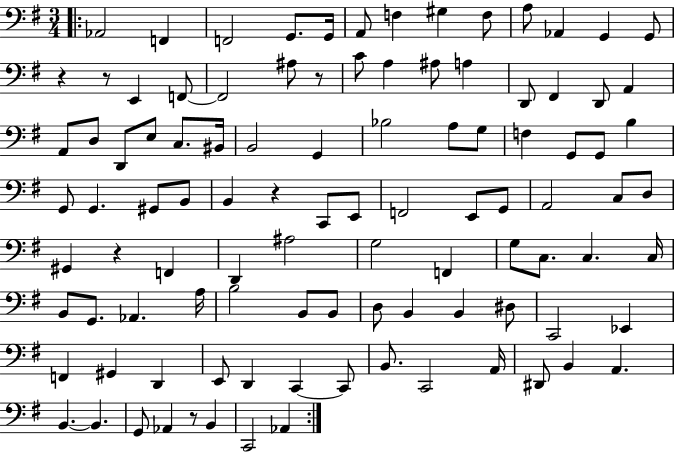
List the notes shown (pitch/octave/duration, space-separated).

Ab2/h F2/q F2/h G2/e. G2/s A2/e F3/q G#3/q F3/e A3/e Ab2/q G2/q G2/e R/q R/e E2/q F2/e F2/h A#3/e R/e C4/e A3/q A#3/e A3/q D2/e F#2/q D2/e A2/q A2/e D3/e D2/e E3/e C3/e. B#2/s B2/h G2/q Bb3/h A3/e G3/e F3/q G2/e G2/e B3/q G2/e G2/q. G#2/e B2/e B2/q R/q C2/e E2/e F2/h E2/e G2/e A2/h C3/e D3/e G#2/q R/q F2/q D2/q A#3/h G3/h F2/q G3/e C3/e. C3/q. C3/s B2/e G2/e. Ab2/q. A3/s B3/h B2/e B2/e D3/e B2/q B2/q D#3/e C2/h Eb2/q F2/q G#2/q D2/q E2/e D2/q C2/q C2/e B2/e. C2/h A2/s D#2/e B2/q A2/q. B2/q. B2/q. G2/e Ab2/q R/e B2/q C2/h Ab2/q